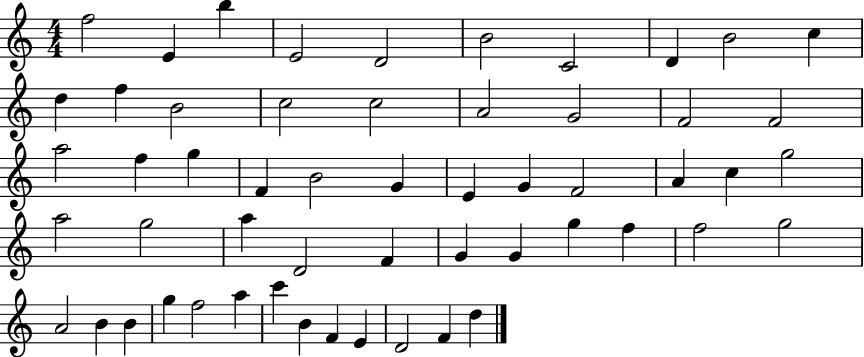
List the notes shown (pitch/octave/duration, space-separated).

F5/h E4/q B5/q E4/h D4/h B4/h C4/h D4/q B4/h C5/q D5/q F5/q B4/h C5/h C5/h A4/h G4/h F4/h F4/h A5/h F5/q G5/q F4/q B4/h G4/q E4/q G4/q F4/h A4/q C5/q G5/h A5/h G5/h A5/q D4/h F4/q G4/q G4/q G5/q F5/q F5/h G5/h A4/h B4/q B4/q G5/q F5/h A5/q C6/q B4/q F4/q E4/q D4/h F4/q D5/q